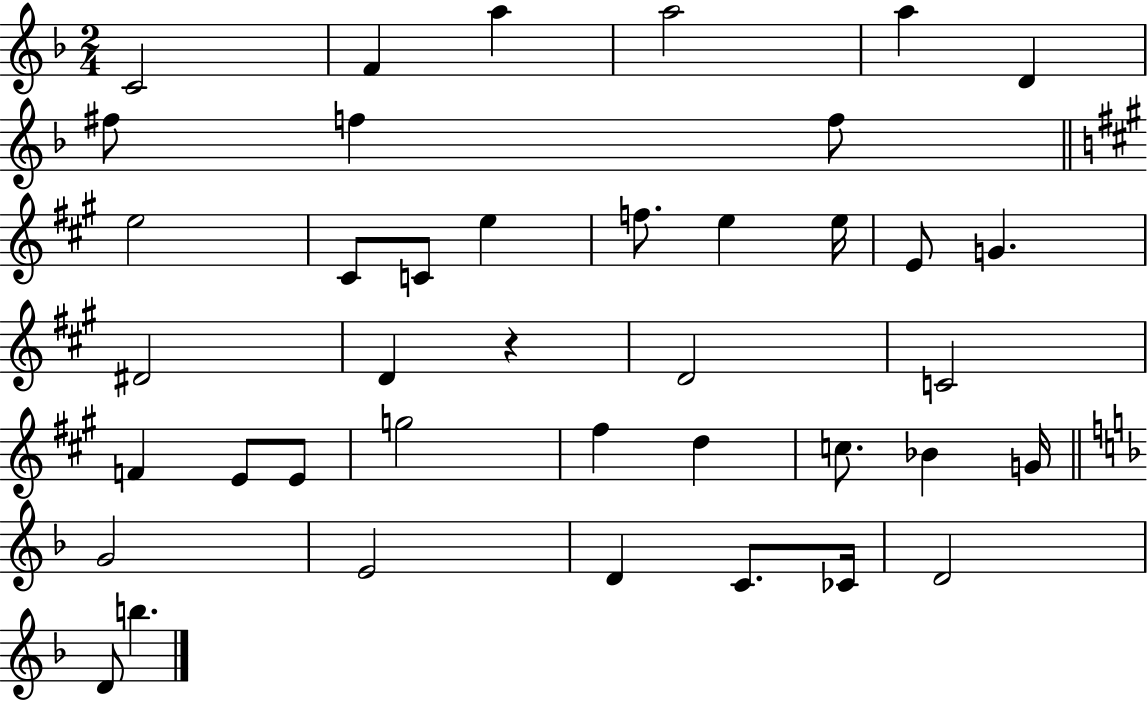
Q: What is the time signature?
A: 2/4